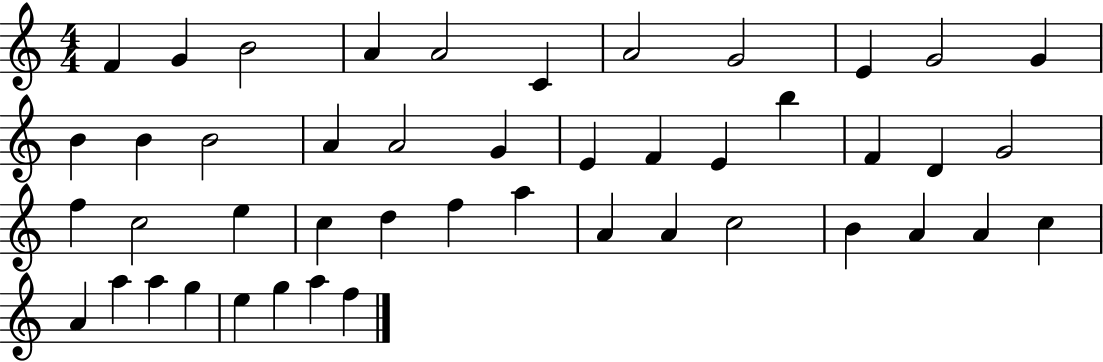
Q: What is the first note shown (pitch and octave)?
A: F4